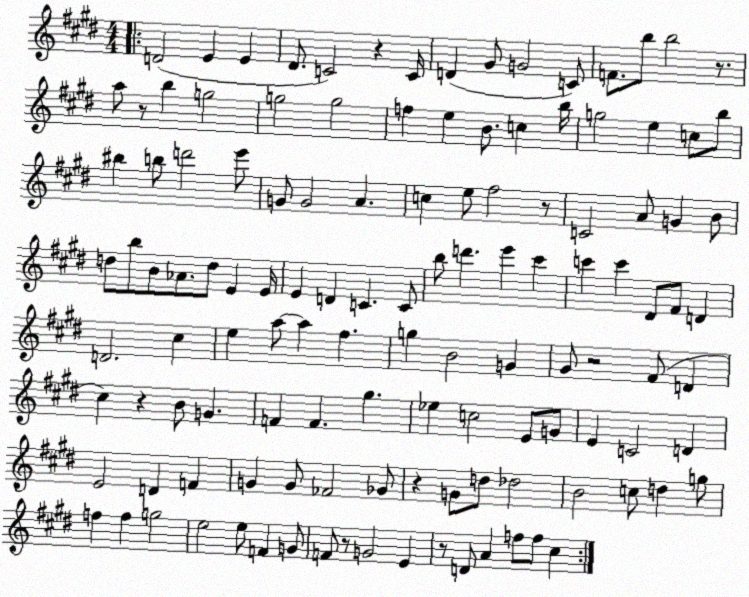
X:1
T:
M:4/4
L:1/8
K:E
|: (=D4 E2 E2 | D3/2 =C4) z2 =C/2 | (=D2 G =G4 =C) | =F3/2 b b4 z3/2 |
a z b2 =g4 | =g4 =g4 | =f2 e2 B3/2 =c2 b/2 | =g4 e2 =c b |
^b2 =b =d'4 e' | =G =G4 A3 | =c2 e f4 z | =C4 A =G2 B |
=d b B _A3/2 =d E2 E/2 | E2 =D2 =C3 =C | b =d'3 e'2 c'2 | =c'2 =c'2 D F =D2 |
=D6 c2 | e2 a- a2 f3 | =g2 B4 =G2 | G z4 (F =D2 |
c2) z2 B =G3 | =F2 =F3 g3 | _e2 =c4 =E =G | E2 =C4 =D2 |
E4 =D2 =F2 | =G2 =G _F4 _G | z2 =G =d _d4 | B4 =c =d2 =g |
=f2 =f2 =g4 | e4 e =F2 =G | =F z =G4 E2 | z =D A2 =f =f c2 :|